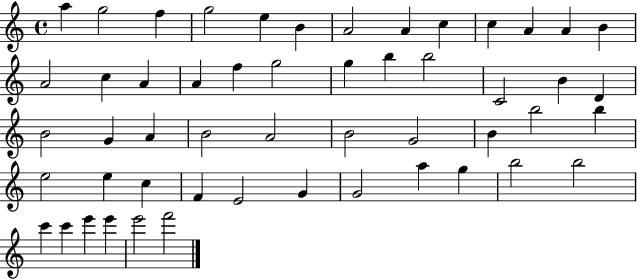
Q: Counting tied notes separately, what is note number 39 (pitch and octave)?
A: F4